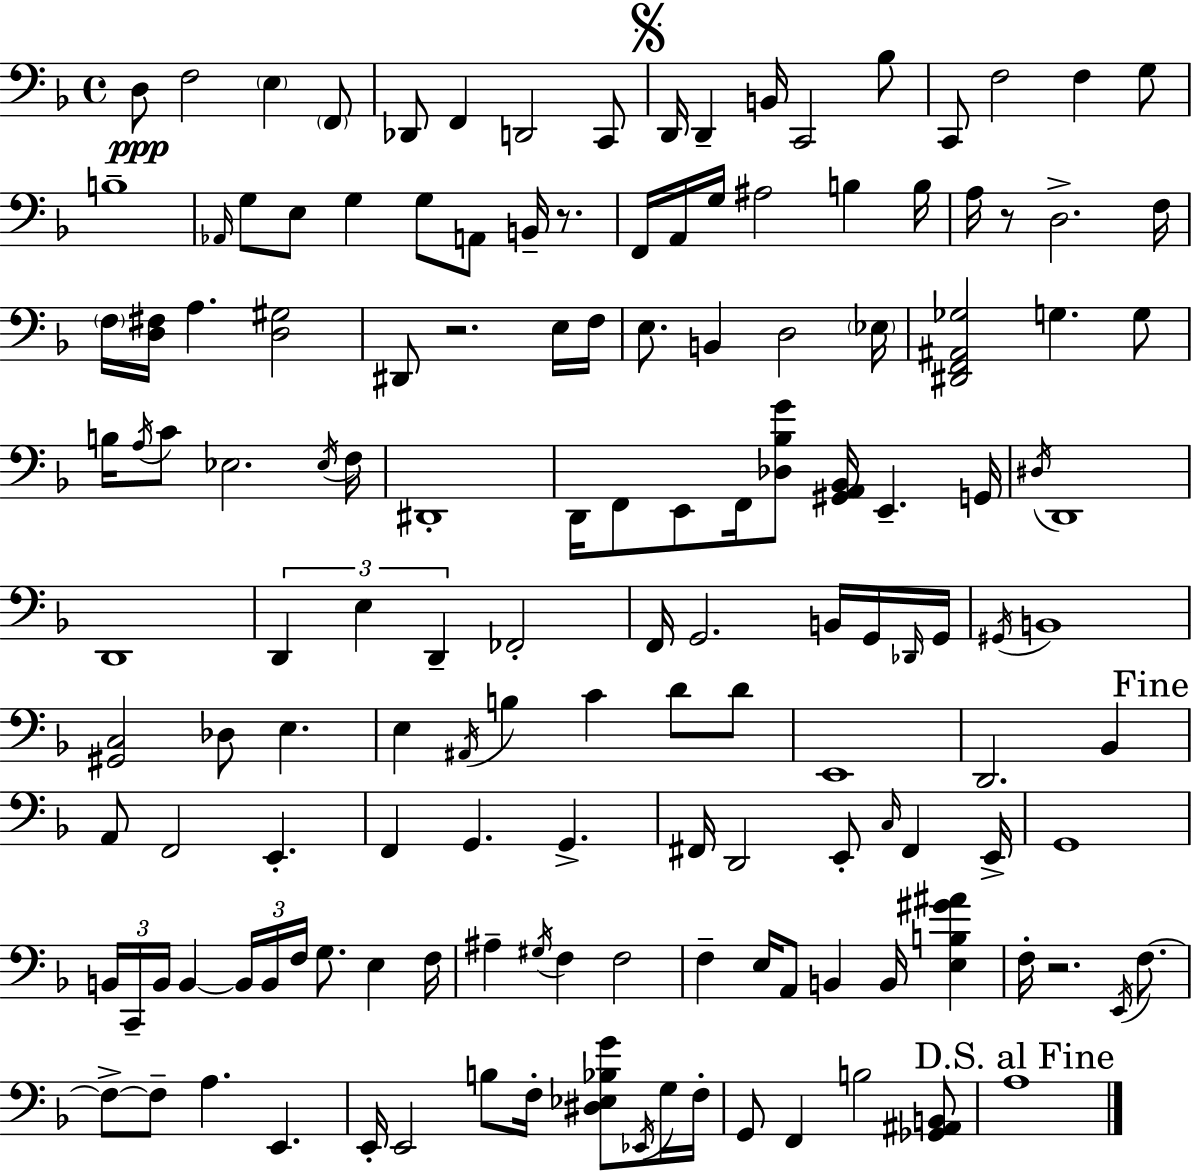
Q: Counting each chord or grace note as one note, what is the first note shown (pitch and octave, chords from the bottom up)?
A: D3